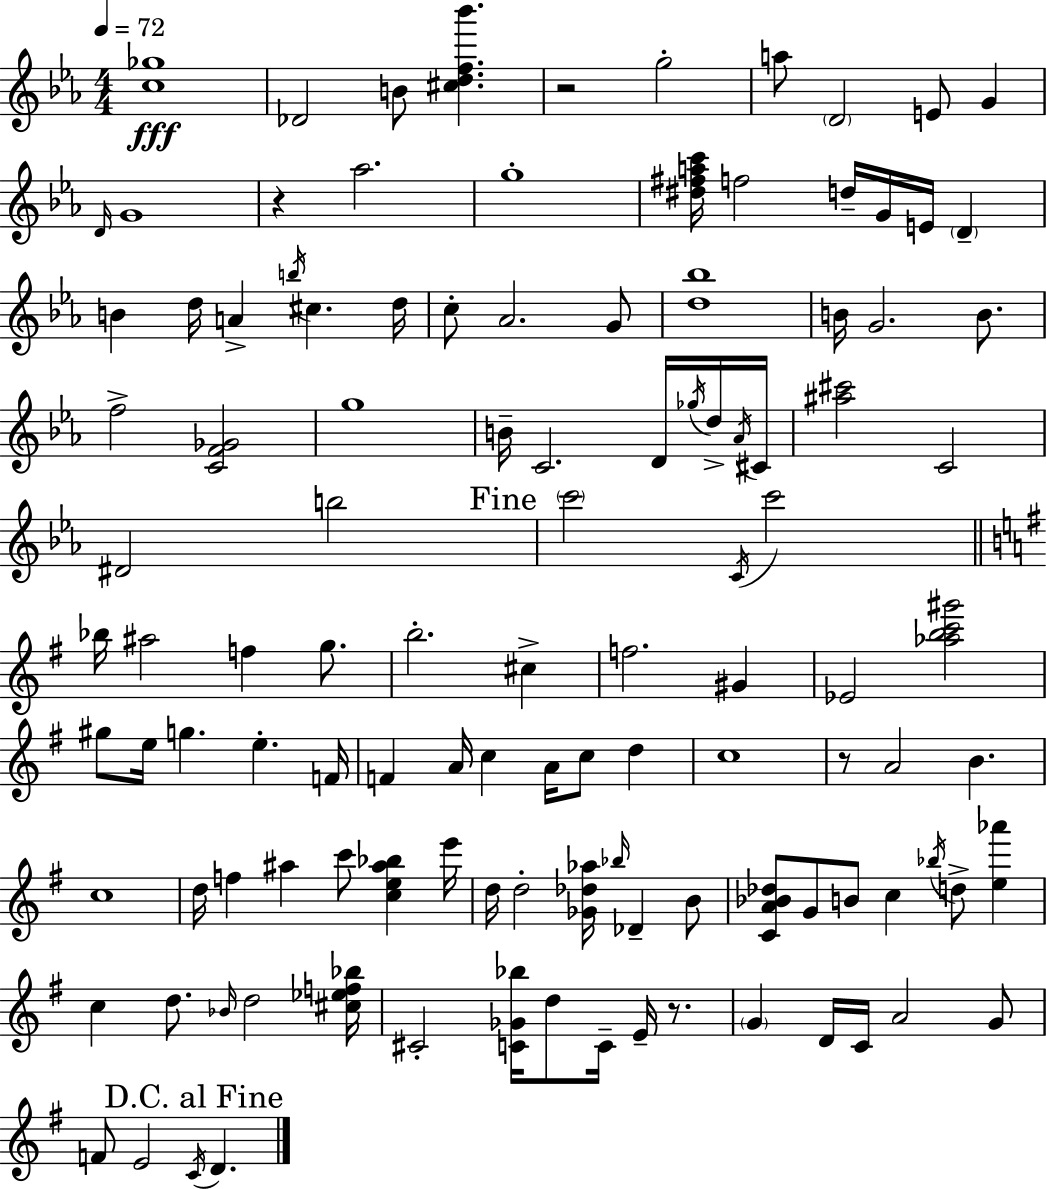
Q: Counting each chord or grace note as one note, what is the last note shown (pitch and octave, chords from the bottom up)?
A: D4